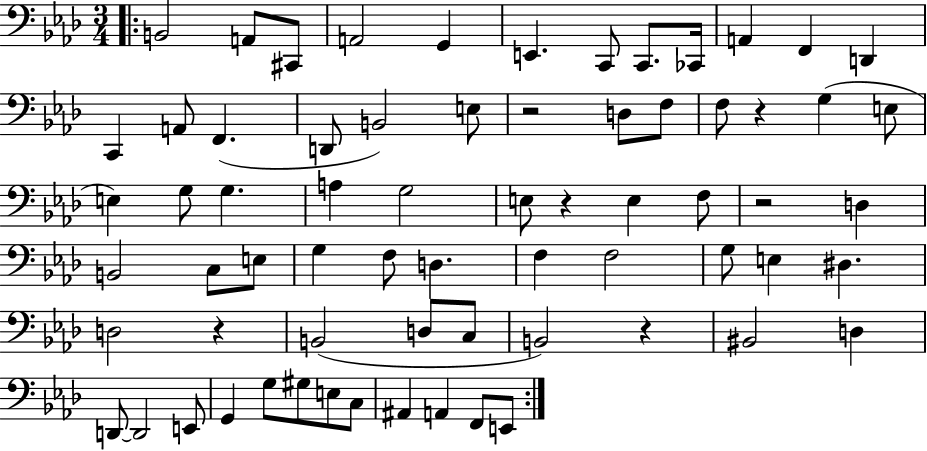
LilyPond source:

{
  \clef bass
  \numericTimeSignature
  \time 3/4
  \key aes \major
  \repeat volta 2 { \bar ".|:" b,2 a,8 cis,8 | a,2 g,4 | e,4. c,8 c,8. ces,16 | a,4 f,4 d,4 | \break c,4 a,8 f,4.( | d,8 b,2) e8 | r2 d8 f8 | f8 r4 g4( e8 | \break e4) g8 g4. | a4 g2 | e8 r4 e4 f8 | r2 d4 | \break b,2 c8 e8 | g4 f8 d4. | f4 f2 | g8 e4 dis4. | \break d2 r4 | b,2( d8 c8 | b,2) r4 | bis,2 d4 | \break d,8~ d,2 e,8 | g,4 g8 gis8 e8 c8 | ais,4 a,4 f,8 e,8 | }
}